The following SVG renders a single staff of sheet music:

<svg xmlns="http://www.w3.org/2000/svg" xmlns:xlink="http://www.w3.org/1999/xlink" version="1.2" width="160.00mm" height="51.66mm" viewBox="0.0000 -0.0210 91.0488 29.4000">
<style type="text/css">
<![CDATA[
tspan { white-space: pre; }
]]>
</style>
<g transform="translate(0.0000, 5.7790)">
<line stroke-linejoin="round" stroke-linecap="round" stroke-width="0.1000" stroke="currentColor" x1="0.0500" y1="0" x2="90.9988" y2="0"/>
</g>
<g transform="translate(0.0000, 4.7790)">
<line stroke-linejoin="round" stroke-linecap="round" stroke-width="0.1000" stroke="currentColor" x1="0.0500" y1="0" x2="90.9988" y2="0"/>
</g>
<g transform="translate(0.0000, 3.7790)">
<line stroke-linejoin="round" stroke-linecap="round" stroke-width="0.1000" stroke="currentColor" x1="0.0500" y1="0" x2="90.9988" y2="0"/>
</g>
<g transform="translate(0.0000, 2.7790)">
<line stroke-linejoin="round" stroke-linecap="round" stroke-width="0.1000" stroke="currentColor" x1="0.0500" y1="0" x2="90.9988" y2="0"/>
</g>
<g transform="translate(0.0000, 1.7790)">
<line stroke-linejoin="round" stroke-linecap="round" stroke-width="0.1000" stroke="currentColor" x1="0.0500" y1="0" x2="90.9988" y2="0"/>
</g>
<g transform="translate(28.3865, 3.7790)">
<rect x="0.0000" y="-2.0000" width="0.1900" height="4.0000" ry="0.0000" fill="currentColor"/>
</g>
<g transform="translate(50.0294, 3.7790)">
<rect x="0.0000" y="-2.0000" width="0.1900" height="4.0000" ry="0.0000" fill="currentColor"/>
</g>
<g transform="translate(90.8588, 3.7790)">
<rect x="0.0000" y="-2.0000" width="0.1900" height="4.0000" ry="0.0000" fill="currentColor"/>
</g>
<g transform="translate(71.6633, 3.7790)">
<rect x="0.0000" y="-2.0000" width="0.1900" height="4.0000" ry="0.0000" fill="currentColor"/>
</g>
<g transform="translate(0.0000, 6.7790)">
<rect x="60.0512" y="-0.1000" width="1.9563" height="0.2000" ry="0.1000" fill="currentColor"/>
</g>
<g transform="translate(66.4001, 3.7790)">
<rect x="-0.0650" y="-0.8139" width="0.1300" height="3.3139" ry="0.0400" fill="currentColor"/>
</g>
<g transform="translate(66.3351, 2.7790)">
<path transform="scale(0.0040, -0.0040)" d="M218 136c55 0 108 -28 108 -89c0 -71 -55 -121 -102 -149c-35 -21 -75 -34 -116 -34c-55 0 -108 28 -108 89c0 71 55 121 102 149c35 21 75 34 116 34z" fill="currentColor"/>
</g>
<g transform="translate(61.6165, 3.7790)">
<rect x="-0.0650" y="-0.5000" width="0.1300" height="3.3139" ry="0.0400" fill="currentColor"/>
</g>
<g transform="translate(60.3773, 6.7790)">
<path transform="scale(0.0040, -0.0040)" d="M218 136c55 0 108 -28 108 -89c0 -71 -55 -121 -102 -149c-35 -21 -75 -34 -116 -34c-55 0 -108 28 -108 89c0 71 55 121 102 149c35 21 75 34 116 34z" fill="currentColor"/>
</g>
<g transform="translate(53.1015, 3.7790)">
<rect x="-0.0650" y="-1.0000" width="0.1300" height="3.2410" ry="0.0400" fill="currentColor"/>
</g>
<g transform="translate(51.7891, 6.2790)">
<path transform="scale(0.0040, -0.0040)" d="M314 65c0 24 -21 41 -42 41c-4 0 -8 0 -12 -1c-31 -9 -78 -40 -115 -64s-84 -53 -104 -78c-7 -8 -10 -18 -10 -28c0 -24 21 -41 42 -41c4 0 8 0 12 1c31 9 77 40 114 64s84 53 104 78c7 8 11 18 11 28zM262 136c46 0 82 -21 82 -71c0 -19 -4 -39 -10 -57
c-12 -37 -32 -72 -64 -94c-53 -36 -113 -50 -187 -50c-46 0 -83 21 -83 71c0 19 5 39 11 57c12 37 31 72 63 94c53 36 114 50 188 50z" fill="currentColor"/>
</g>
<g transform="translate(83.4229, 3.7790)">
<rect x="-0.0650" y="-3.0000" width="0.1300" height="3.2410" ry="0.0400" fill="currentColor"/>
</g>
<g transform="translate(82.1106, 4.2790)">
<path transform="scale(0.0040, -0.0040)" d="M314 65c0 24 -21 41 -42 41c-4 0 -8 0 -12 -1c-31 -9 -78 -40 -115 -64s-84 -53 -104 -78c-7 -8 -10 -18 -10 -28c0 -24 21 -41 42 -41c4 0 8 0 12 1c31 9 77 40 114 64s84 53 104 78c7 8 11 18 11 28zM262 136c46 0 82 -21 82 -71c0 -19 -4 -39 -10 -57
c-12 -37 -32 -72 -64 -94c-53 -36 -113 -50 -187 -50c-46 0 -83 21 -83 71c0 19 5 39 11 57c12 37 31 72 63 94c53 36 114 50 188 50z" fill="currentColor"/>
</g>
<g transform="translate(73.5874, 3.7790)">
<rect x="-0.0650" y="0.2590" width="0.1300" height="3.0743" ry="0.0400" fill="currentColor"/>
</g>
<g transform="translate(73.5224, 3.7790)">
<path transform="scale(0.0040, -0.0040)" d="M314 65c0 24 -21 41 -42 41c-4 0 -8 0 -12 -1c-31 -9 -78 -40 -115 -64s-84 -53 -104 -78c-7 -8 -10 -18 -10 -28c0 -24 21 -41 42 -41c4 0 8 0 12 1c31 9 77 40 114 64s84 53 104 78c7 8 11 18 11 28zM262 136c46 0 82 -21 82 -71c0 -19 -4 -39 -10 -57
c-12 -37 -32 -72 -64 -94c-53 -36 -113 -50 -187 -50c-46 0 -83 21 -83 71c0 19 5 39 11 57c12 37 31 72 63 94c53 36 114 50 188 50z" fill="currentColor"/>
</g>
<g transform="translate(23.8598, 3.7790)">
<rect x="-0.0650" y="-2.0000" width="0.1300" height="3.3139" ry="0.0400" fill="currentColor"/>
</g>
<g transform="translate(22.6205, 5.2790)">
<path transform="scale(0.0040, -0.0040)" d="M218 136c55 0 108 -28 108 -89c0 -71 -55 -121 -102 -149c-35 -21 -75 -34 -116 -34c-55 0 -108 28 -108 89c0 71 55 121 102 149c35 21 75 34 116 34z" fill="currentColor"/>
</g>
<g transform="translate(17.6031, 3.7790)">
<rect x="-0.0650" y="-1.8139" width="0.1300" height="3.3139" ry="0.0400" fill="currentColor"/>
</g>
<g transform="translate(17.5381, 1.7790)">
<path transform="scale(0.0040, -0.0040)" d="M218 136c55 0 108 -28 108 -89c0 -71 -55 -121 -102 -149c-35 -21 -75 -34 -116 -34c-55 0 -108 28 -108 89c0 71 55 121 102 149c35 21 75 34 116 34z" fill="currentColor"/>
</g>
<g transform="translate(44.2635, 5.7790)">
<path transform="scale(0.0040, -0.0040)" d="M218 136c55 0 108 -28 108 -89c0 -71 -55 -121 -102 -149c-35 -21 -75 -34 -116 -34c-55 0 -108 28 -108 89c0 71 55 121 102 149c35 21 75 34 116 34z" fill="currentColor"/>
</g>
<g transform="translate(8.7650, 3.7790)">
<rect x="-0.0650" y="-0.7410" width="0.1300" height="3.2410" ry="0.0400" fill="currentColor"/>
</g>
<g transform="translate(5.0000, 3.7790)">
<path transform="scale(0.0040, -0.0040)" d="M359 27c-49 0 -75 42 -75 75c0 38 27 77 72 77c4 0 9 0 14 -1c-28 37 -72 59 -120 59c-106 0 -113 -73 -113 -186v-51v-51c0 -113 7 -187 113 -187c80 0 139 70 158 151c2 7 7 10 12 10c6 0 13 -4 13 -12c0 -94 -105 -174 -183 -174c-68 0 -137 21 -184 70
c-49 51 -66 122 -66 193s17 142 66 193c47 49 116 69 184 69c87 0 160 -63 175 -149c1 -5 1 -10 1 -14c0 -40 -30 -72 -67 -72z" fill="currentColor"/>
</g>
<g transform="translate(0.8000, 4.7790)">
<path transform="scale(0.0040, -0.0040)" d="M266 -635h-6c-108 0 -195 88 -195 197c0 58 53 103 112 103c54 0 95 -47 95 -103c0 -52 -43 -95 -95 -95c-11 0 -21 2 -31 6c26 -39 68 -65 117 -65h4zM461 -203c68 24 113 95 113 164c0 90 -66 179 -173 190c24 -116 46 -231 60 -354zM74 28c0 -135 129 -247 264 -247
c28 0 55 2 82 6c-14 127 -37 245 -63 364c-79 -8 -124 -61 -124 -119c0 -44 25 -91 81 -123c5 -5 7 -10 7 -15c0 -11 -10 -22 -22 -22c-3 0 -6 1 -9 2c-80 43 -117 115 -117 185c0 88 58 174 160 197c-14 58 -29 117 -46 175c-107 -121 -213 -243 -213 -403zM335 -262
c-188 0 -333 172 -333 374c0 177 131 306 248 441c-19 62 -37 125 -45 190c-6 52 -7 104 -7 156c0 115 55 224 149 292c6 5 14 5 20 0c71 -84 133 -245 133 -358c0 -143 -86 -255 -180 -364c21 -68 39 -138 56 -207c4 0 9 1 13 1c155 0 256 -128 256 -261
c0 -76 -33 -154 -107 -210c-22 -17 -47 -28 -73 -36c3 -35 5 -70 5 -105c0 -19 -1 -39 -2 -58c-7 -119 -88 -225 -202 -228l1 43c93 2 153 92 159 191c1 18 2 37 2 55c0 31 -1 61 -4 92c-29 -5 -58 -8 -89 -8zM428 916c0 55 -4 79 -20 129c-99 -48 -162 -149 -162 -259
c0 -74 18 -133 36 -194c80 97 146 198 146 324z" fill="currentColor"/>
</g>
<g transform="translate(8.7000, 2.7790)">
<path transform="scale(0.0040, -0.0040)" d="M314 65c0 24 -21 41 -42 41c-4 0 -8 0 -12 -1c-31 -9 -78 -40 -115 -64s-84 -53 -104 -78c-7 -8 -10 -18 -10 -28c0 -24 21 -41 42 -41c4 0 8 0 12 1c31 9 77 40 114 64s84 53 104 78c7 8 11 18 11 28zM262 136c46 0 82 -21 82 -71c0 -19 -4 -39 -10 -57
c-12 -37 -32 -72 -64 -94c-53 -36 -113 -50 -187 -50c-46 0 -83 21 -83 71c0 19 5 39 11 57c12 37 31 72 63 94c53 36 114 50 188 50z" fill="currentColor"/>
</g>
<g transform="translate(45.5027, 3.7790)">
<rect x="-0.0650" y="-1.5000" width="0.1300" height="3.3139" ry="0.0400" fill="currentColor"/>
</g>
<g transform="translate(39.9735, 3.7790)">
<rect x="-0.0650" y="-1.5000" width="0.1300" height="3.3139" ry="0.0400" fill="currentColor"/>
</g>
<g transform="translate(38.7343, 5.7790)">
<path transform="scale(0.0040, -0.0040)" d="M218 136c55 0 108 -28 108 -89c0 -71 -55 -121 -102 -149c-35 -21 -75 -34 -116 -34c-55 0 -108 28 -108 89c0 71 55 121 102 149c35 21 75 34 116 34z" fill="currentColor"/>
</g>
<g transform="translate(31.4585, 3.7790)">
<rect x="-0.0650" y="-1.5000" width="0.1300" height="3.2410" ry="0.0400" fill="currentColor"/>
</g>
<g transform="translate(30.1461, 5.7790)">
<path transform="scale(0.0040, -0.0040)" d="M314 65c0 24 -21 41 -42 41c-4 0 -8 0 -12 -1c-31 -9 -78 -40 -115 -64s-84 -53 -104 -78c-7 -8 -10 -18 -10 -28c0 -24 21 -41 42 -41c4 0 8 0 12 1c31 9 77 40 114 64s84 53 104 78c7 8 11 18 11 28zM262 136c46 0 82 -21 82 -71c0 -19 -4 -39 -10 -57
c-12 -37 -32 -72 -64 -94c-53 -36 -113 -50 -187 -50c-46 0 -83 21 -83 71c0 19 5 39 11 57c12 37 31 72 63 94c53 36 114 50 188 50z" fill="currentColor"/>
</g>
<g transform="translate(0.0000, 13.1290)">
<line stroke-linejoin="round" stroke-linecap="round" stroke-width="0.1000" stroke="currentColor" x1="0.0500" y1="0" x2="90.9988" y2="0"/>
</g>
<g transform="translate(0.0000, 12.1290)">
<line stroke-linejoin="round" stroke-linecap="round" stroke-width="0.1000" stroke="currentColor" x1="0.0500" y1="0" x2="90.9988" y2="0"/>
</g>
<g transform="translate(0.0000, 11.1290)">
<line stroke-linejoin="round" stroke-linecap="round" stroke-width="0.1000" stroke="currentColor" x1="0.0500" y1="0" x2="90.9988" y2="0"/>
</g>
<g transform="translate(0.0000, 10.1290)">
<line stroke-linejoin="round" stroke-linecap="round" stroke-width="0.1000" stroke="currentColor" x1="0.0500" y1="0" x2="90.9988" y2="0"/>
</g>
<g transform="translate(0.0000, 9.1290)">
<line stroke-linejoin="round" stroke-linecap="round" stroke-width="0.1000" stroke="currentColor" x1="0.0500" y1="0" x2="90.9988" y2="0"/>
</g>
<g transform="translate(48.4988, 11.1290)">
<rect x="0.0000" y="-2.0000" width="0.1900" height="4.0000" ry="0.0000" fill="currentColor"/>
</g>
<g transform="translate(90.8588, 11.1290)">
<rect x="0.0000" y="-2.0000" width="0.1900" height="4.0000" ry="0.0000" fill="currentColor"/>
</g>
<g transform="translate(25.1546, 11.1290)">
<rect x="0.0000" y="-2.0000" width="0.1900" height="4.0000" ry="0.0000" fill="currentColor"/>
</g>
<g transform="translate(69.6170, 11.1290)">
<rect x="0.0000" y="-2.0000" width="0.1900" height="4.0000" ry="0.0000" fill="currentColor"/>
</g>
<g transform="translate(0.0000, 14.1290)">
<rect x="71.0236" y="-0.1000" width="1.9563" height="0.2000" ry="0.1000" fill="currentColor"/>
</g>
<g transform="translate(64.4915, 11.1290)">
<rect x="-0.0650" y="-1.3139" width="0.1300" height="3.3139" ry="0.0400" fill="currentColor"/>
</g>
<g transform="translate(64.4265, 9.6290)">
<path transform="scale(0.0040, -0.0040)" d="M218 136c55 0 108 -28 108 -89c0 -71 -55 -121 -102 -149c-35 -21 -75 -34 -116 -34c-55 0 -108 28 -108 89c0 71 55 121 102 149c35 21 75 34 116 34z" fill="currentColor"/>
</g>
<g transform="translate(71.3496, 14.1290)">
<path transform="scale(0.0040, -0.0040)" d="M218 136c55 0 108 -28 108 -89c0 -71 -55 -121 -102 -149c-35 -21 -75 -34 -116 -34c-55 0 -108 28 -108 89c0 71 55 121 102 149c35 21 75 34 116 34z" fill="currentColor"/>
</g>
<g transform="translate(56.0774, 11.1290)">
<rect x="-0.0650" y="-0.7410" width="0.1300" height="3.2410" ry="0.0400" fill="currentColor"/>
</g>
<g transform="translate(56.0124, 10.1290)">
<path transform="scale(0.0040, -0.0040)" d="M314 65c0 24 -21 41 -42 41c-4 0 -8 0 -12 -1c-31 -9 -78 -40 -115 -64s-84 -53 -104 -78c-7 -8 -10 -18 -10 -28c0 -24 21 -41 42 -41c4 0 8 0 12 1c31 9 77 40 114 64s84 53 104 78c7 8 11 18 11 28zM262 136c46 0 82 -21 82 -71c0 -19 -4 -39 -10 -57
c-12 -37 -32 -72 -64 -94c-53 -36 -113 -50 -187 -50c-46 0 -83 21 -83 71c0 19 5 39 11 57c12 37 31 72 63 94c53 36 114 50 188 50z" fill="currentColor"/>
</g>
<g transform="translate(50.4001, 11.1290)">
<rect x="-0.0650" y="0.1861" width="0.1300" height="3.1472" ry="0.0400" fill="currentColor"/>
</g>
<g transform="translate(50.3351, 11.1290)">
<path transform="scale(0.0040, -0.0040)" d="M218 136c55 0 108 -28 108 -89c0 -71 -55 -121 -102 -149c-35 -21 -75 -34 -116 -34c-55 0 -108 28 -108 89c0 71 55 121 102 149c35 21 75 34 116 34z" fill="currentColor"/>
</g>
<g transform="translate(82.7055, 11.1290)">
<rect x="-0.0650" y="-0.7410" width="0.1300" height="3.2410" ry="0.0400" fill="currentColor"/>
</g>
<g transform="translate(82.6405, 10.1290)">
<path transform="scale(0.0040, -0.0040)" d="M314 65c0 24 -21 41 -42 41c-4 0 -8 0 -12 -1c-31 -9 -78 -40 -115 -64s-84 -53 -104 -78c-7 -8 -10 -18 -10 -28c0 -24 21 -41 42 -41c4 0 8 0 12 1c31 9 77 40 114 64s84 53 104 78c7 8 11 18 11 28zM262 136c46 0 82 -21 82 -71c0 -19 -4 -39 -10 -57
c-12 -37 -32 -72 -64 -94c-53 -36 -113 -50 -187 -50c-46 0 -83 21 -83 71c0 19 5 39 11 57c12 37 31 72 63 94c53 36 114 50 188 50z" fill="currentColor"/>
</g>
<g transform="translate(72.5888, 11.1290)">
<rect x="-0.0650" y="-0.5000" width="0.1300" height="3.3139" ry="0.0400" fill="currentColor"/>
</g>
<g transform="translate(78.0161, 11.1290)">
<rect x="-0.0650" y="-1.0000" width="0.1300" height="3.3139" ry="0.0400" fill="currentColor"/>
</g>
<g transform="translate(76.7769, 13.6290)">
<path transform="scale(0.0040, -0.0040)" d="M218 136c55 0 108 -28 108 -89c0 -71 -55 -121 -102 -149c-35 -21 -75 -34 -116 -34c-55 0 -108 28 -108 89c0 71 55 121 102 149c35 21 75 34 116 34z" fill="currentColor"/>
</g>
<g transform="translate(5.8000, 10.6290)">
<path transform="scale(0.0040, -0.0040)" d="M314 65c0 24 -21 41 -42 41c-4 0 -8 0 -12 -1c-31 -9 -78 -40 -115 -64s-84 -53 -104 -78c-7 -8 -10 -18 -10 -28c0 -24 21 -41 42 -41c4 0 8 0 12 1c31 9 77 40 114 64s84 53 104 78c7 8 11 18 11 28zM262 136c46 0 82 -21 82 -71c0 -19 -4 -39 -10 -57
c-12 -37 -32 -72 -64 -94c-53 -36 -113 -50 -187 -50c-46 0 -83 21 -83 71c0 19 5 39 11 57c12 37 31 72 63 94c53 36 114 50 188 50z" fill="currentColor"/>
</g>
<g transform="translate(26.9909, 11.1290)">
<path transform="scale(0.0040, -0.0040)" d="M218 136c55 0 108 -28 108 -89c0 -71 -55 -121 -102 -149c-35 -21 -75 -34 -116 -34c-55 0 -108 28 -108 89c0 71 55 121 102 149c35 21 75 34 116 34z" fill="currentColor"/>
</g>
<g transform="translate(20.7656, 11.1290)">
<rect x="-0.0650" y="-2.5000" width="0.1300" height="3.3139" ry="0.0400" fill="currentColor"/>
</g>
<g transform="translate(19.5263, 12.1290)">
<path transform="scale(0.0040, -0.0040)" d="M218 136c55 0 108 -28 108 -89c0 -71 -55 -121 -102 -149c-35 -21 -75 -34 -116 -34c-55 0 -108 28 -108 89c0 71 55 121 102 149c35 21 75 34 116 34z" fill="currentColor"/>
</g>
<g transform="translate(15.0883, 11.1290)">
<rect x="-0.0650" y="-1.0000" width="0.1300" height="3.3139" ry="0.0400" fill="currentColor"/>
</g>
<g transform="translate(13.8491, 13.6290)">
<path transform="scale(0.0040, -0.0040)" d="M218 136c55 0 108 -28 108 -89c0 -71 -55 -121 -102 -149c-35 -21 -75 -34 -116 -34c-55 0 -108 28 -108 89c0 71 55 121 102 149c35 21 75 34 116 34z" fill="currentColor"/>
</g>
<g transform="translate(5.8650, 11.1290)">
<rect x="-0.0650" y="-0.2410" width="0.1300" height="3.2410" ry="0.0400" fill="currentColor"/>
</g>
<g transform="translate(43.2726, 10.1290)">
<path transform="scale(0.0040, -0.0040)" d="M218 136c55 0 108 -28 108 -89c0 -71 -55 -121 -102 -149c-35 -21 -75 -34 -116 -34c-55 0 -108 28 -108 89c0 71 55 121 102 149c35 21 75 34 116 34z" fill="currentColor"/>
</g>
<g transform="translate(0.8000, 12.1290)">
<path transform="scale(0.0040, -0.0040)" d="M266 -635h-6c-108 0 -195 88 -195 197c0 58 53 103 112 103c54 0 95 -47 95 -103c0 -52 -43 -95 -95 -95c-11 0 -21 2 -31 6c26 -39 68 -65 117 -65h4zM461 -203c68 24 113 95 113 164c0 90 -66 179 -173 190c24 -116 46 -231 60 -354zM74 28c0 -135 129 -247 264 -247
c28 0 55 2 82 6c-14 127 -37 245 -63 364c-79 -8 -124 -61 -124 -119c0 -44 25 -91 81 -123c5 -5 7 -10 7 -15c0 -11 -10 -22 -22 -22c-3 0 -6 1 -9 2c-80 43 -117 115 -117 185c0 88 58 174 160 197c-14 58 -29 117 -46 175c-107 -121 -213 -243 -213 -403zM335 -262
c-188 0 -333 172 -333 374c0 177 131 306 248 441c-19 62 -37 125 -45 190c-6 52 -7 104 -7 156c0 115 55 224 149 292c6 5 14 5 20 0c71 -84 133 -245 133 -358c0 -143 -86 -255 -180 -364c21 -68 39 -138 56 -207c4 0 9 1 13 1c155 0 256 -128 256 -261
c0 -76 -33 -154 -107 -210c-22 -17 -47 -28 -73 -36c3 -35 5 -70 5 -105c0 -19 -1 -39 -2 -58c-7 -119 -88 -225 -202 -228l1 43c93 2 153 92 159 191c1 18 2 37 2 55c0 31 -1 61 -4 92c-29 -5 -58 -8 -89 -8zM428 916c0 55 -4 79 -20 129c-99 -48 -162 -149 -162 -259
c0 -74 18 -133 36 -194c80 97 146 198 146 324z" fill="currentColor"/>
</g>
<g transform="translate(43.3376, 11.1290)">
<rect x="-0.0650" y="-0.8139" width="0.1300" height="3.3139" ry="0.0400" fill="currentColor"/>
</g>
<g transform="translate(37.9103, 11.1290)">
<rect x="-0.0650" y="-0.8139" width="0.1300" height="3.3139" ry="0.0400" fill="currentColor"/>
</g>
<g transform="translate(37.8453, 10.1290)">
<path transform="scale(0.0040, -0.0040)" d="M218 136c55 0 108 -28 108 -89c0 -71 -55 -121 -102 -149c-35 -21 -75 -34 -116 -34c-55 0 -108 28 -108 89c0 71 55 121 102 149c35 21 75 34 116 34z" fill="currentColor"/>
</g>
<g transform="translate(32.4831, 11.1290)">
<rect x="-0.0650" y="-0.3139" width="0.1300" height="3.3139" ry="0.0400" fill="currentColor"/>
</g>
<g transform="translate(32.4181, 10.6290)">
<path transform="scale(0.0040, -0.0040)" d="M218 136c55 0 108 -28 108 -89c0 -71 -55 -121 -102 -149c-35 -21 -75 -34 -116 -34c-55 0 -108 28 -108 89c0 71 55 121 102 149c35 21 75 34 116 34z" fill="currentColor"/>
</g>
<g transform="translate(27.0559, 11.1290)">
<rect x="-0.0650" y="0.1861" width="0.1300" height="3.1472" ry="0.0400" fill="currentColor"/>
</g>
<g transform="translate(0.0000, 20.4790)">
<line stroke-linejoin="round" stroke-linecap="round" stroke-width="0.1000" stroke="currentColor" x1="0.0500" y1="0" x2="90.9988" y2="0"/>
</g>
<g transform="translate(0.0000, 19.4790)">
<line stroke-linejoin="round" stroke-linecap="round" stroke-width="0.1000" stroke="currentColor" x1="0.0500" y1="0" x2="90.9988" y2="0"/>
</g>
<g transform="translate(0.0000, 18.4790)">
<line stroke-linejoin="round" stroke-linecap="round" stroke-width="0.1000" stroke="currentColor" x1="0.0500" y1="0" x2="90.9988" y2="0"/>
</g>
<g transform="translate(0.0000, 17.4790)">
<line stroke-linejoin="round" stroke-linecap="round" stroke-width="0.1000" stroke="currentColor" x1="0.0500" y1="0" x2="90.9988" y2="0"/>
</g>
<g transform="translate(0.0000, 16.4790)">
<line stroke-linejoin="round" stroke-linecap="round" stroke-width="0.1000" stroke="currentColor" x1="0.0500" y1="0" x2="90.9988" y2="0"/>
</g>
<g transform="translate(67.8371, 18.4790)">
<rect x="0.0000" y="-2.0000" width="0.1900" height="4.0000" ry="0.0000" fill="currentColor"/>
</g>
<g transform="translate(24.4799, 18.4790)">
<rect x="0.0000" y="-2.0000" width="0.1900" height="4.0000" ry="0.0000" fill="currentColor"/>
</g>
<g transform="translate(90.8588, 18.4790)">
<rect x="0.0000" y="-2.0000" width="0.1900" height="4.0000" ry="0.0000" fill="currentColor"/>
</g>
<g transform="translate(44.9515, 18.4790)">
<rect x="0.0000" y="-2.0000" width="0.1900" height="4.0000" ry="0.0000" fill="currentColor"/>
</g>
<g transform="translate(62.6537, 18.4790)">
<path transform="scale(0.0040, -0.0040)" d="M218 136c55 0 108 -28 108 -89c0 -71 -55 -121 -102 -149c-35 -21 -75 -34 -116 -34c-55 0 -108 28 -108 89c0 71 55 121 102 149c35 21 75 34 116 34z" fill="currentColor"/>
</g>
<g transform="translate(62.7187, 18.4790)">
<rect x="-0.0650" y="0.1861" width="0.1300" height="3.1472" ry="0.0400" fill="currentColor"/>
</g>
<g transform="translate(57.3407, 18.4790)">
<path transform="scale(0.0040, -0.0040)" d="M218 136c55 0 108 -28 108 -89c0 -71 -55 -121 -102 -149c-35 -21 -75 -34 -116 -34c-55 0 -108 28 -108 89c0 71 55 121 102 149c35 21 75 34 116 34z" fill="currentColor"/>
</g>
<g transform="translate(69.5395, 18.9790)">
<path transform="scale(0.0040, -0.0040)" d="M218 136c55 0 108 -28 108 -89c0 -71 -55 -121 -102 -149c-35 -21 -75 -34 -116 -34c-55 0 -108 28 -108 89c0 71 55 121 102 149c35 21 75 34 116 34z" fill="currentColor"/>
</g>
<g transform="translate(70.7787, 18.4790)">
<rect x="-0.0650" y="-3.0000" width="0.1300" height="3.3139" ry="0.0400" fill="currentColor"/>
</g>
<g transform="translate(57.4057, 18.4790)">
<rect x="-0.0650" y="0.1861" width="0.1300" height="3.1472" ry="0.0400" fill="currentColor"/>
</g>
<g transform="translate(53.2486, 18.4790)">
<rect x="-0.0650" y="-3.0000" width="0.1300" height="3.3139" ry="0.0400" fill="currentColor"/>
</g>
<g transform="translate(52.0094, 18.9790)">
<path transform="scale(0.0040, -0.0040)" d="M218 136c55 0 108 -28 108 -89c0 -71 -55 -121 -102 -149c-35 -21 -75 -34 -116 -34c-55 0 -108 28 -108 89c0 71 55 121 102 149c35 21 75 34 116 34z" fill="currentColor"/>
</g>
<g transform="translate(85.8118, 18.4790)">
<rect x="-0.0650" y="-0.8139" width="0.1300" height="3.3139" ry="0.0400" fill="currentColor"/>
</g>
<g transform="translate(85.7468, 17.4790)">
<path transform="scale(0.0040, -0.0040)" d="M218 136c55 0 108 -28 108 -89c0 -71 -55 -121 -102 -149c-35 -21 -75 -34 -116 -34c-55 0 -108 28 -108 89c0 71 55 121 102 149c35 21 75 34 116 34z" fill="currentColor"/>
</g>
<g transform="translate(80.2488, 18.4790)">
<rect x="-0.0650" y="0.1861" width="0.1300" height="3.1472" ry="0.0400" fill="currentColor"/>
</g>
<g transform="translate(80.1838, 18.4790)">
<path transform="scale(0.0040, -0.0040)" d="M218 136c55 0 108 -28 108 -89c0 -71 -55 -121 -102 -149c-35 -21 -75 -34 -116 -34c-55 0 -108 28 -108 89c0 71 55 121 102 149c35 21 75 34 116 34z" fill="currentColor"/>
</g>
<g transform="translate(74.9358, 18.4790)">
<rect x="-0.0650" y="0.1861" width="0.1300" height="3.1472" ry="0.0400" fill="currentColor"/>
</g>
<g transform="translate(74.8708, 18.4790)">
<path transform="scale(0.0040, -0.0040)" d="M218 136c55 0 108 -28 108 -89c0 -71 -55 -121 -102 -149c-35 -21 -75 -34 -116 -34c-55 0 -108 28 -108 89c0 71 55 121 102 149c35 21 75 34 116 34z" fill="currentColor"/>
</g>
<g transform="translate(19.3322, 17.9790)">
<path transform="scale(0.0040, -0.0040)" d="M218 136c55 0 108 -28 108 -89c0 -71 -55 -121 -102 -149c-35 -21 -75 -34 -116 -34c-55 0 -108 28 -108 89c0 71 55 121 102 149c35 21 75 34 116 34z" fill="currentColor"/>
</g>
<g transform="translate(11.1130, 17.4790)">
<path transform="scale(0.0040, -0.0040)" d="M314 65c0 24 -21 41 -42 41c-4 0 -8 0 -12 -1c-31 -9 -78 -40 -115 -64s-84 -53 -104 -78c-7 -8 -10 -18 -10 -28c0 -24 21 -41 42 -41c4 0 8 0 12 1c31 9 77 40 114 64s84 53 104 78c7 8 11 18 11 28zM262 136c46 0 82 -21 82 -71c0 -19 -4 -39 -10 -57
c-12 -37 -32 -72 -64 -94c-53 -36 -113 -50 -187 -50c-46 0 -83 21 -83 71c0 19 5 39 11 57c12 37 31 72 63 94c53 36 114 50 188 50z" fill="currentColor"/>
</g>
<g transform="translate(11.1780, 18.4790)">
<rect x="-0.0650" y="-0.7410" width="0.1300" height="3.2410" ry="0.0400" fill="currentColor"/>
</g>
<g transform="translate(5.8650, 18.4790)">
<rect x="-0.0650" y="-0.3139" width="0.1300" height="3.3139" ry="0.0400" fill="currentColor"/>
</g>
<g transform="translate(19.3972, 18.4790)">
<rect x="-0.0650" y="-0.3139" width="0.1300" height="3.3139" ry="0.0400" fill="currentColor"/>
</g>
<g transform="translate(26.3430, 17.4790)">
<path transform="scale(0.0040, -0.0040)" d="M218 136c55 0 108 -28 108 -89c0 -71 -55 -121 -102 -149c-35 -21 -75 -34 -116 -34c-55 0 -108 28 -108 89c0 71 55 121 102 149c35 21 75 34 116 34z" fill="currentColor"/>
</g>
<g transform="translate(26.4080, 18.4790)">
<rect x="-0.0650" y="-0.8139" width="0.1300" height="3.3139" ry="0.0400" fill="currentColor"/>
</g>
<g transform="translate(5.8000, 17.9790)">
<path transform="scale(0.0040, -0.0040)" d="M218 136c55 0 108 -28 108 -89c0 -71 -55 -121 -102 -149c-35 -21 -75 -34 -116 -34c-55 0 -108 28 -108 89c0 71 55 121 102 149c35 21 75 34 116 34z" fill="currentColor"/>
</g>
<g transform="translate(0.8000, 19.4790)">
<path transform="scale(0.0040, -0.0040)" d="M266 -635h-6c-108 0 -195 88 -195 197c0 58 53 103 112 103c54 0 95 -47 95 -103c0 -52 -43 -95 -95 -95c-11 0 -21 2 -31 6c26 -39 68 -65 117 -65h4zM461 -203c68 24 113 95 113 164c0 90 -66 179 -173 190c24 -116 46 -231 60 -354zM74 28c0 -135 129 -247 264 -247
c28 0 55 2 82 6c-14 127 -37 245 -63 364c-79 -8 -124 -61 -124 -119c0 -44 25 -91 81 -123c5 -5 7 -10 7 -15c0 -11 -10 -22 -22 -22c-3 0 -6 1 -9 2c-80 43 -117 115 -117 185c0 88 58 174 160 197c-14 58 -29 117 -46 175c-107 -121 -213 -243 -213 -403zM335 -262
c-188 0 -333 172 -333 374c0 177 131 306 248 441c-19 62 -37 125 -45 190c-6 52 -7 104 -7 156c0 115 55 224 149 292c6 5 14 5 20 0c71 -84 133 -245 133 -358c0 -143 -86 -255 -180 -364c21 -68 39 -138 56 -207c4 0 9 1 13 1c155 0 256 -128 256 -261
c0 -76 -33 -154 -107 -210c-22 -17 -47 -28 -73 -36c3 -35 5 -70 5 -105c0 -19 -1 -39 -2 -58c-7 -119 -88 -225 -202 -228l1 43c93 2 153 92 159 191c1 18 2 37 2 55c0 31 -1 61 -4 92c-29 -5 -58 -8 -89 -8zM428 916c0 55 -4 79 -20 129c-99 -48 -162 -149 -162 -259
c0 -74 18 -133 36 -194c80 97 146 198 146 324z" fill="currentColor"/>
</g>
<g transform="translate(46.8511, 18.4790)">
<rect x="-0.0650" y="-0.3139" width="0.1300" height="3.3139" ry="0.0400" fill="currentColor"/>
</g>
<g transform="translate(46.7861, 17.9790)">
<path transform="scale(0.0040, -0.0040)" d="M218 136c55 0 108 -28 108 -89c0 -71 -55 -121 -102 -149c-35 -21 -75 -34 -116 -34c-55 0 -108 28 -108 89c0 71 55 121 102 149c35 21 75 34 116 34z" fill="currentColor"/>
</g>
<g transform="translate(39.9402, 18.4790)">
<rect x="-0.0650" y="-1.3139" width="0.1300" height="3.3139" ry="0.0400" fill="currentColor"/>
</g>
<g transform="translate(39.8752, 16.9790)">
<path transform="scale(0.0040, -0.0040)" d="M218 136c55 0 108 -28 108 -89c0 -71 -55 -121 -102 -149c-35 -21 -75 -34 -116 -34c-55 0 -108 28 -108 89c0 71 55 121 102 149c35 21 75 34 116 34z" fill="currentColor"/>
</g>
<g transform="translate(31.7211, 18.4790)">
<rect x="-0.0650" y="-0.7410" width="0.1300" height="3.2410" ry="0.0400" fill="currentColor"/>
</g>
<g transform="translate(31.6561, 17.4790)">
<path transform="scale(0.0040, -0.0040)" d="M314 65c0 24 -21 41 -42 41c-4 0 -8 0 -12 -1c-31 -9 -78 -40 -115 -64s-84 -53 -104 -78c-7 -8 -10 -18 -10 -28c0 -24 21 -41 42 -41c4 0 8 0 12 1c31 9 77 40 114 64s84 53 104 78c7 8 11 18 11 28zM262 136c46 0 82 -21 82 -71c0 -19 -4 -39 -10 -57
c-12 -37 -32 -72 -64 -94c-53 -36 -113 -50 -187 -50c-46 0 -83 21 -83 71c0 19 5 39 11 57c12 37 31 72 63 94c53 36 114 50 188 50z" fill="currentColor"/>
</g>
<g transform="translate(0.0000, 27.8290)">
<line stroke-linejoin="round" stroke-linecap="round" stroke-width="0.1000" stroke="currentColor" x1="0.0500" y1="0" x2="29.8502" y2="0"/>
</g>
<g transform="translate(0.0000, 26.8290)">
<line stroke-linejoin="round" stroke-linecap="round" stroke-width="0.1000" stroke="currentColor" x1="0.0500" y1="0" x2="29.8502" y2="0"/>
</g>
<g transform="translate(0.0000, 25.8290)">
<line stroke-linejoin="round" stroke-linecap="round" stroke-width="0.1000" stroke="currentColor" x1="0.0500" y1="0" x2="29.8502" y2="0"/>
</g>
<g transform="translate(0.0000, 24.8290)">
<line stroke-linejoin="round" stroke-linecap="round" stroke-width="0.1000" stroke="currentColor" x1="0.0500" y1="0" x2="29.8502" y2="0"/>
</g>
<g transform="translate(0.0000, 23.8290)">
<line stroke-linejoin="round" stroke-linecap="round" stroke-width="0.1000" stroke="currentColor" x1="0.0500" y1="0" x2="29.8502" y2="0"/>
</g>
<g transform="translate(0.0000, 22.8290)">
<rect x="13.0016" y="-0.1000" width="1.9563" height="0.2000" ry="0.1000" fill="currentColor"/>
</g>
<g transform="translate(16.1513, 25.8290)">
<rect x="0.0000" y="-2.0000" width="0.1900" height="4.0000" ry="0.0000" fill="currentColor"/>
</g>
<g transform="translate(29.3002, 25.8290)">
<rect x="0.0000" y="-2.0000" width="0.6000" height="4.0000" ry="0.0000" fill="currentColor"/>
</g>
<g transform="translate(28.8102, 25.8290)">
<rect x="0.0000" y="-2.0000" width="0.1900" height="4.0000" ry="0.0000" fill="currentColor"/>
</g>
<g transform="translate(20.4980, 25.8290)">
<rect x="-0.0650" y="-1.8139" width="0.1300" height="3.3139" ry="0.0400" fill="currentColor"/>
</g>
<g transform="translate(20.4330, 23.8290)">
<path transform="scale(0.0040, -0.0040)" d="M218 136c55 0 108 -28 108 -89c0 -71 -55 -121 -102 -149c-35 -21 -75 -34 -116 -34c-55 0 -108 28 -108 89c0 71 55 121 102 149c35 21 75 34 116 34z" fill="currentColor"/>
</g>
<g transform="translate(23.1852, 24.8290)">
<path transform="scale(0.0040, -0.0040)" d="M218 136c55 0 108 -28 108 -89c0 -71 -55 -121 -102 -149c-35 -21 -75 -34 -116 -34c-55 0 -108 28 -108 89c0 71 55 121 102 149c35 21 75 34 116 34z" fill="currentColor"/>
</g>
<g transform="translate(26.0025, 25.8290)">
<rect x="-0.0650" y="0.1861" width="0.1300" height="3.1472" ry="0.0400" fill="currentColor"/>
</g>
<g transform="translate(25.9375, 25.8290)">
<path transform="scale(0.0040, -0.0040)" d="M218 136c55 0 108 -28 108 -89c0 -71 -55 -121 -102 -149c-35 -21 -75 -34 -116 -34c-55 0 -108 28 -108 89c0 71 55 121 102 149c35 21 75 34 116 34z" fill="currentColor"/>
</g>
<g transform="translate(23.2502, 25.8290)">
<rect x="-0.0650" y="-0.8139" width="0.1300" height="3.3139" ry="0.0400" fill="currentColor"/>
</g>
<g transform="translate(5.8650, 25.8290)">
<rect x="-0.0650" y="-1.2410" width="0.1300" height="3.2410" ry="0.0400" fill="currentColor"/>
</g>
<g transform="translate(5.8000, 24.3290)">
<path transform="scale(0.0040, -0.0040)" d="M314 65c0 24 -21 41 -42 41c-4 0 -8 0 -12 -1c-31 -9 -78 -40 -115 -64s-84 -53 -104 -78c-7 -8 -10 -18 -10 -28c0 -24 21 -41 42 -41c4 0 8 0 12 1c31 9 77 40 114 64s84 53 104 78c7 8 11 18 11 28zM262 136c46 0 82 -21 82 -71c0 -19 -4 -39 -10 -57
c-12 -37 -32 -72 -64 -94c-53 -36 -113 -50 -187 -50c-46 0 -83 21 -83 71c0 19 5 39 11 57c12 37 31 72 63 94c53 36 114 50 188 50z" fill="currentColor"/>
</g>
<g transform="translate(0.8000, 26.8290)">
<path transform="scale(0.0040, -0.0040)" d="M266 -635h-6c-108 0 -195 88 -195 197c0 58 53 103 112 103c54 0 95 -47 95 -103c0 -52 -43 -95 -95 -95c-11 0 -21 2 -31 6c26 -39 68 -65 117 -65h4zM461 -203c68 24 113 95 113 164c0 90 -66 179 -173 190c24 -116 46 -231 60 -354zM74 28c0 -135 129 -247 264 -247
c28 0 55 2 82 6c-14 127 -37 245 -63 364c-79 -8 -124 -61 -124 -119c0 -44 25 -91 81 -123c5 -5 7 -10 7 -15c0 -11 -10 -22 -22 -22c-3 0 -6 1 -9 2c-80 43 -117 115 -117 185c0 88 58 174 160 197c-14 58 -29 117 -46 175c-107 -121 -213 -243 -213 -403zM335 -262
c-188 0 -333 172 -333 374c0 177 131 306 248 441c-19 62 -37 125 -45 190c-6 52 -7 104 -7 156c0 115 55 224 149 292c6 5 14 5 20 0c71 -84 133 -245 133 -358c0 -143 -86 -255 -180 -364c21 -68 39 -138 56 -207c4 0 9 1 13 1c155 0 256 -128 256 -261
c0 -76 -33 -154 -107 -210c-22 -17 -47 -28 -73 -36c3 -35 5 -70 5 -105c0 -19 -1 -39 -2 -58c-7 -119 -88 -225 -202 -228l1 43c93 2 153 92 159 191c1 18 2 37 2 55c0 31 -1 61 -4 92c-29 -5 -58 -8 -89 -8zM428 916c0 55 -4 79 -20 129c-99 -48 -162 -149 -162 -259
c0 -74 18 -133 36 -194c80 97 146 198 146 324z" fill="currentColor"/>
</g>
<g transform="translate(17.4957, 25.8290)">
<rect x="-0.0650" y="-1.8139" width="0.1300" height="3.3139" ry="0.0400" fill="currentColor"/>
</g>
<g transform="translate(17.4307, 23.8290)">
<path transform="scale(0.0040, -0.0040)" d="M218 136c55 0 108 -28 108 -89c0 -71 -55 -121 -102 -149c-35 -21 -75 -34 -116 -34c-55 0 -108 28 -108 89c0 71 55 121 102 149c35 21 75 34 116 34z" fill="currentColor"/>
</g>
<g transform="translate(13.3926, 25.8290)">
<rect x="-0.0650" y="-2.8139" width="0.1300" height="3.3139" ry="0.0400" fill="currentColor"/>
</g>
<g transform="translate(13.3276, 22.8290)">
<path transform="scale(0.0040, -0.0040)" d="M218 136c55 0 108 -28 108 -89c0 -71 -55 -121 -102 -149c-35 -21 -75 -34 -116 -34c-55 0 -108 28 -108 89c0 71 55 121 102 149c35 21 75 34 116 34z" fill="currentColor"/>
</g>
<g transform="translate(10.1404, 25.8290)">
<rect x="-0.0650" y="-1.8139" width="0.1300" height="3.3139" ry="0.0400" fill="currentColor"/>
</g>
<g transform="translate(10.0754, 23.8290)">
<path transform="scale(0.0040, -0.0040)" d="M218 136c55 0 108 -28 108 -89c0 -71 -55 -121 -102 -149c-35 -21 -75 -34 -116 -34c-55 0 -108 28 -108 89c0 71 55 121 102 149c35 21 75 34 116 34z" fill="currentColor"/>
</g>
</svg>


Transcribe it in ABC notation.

X:1
T:
M:C
L:1/8
K:C
d4 f2 F2 | E4 E2 E2 | D4 C2 d2 | B4 A4 |
c4 D2 G2 | B2 c2 d2 d2 | B2 d4 e2 | C2 D2 d4 |
c2 d4 c2 | d2 d4 e2 | c2 A2 B2 B2 | A2 B2 B2 d2 |
e4 f2 a2 | f2 f2 d2 B2 |]